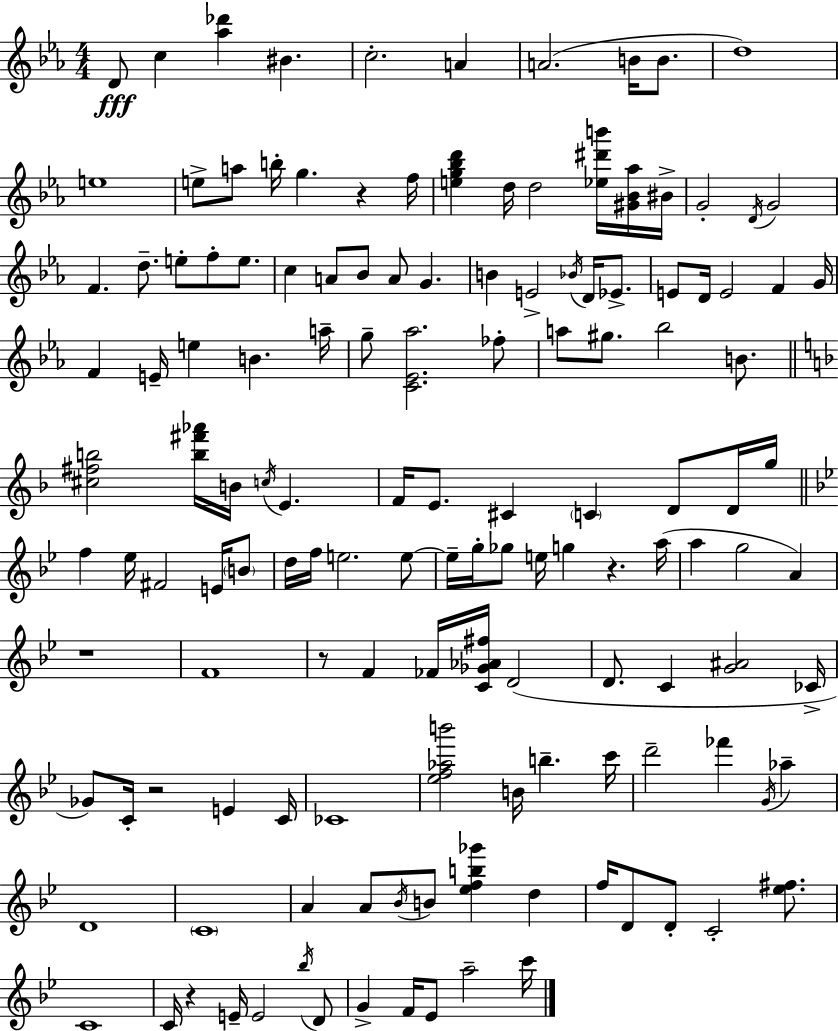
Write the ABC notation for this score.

X:1
T:
M:4/4
L:1/8
K:Cm
!fff!D c2 [a_d']2 ^B3 | .c6 =A2 | (=A6 =B/2 =B3/2 | d8) |
=e8 | !accent!=e =a .=b/2 g3 z2 f/2 | [=egbd']2 d/2 d4 [_e^d'=b']/2 [^G_Ba]/2 !accent!^B/2 | .G4 {/D/2} G4 |
F3 !tenuto!d3/2 .=e .f =e3/2 | c2 =A B =A G3 | =B2 !accent!=E4 {/_B/2} D/2 !accent!_E3/2 | =E D/2 =E4 F2 G/2 |
F2 !tenuto!=E/2 =e2 =B3 !tenuto!=a/2 | !tenuto!g [CEa]6 ._f | =a ^g3/2 b4 =B3/2 ||
K:Dm
[^c^f=b]4 [=b^f'_a']/2 =B/2 {/=c/2} E3 | F/2 E3/2 ^C2 =C2 D D/2 g/2 ||
K:Bb
f2 e/2 ^F4 =E/2 =B | d/2 f/2 =e6 =e- | !tenuto!=e/2 .g/2 _g =e/2 =g2 z3 (a/2 | a2 g4 A2) |
z8 | F8 | z F2 _F/2 [C_G_A^f]/2 (D4 | D3/2 C2 [G^A]4 !accent!_C/2 |
_G) .C/2 z4 =E2 C/2 | _C8 | [ef_a=b']4 =B/2 !tenuto!=b3 c'/2 | !tenuto!d'4 _f'2 {/G/2} !tenuto!_a2 |
D8 | C8 | A2 A {/B/2} =B [ef=b_g']2 d2 | f/2 D .D .C4 [e^f]3/2 |
C8 | C/2 z2 !tenuto!=E/2 =E4 {/b/2} D | !accent!G2 F/2 E !tenuto!a4 c'/2 |]